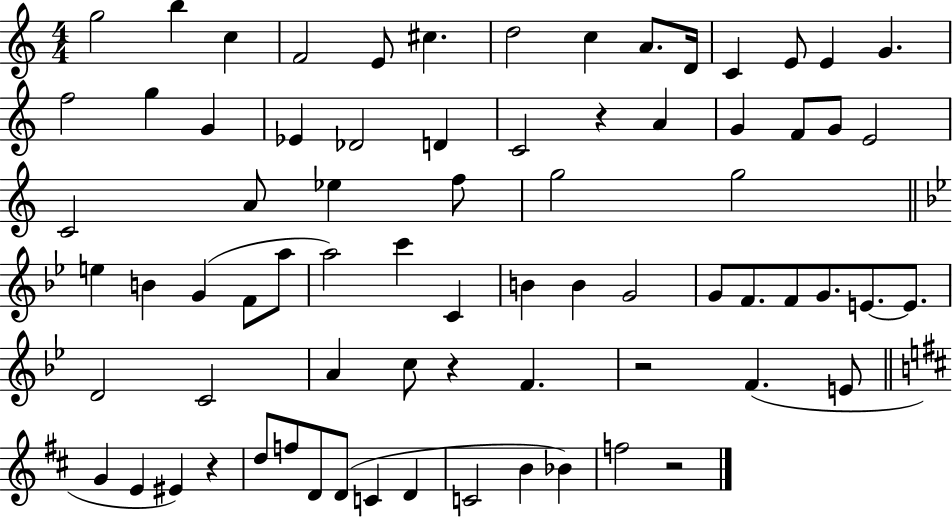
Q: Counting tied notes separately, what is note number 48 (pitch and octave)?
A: E4